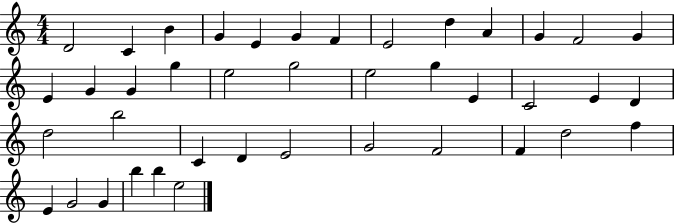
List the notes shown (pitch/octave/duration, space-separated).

D4/h C4/q B4/q G4/q E4/q G4/q F4/q E4/h D5/q A4/q G4/q F4/h G4/q E4/q G4/q G4/q G5/q E5/h G5/h E5/h G5/q E4/q C4/h E4/q D4/q D5/h B5/h C4/q D4/q E4/h G4/h F4/h F4/q D5/h F5/q E4/q G4/h G4/q B5/q B5/q E5/h